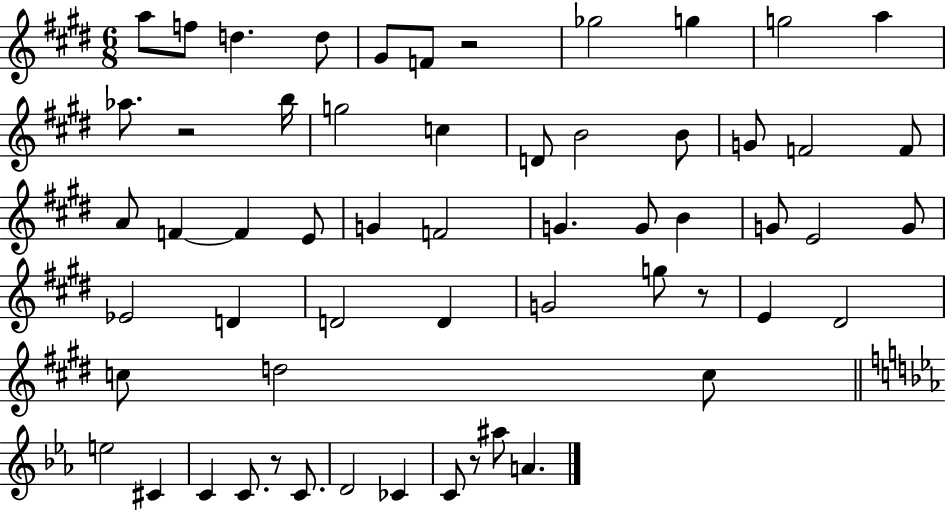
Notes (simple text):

A5/e F5/e D5/q. D5/e G#4/e F4/e R/h Gb5/h G5/q G5/h A5/q Ab5/e. R/h B5/s G5/h C5/q D4/e B4/h B4/e G4/e F4/h F4/e A4/e F4/q F4/q E4/e G4/q F4/h G4/q. G4/e B4/q G4/e E4/h G4/e Eb4/h D4/q D4/h D4/q G4/h G5/e R/e E4/q D#4/h C5/e D5/h C5/e E5/h C#4/q C4/q C4/e. R/e C4/e. D4/h Cb4/q C4/e R/e A#5/e A4/q.